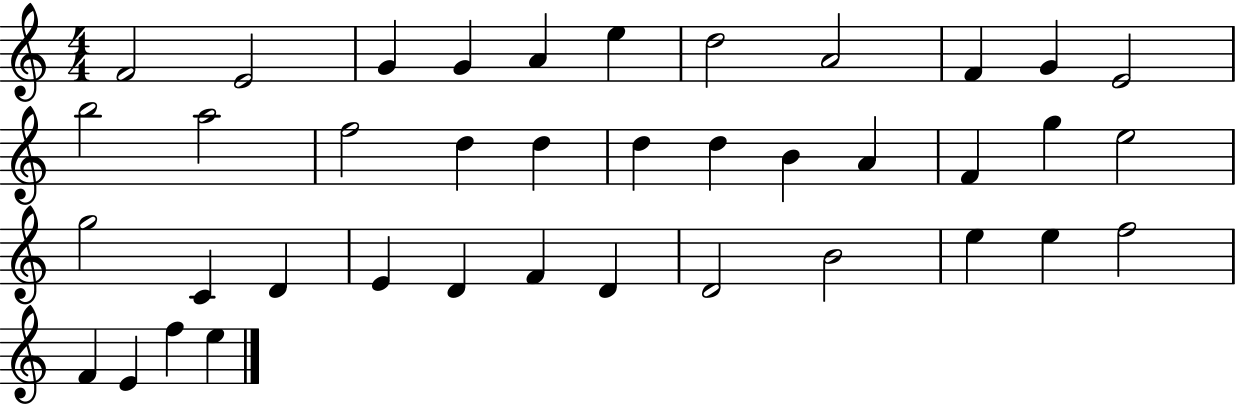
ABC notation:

X:1
T:
M:4/4
L:1/8
K:C
F4 E4 | G2 G2 A2 e2 | d4 A4 | F2 G2 E4 |
b4 a4 | f4 d2 d2 | d2 d2 B2 A2 | F2 g2 e4 |
g4 C2 D2 | E2 D2 F2 D2 | D4 B4 | e2 e2 f4 |
F2 E2 f2 e2 |]